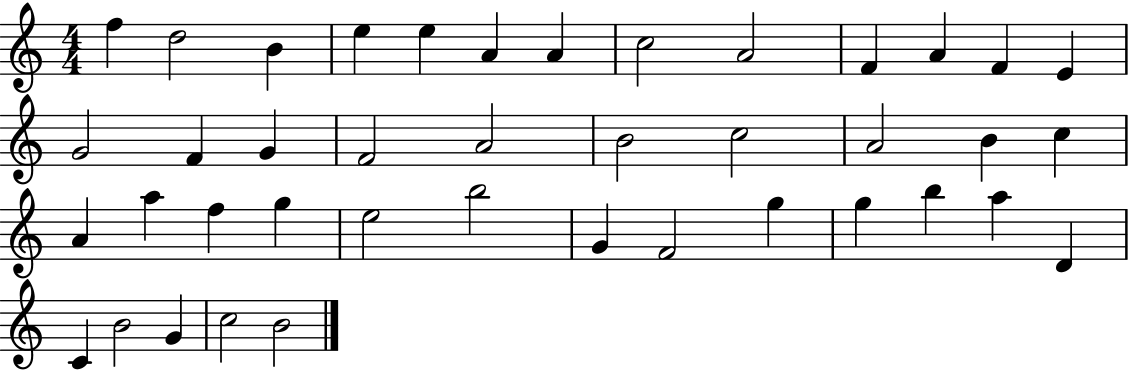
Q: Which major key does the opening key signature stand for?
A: C major